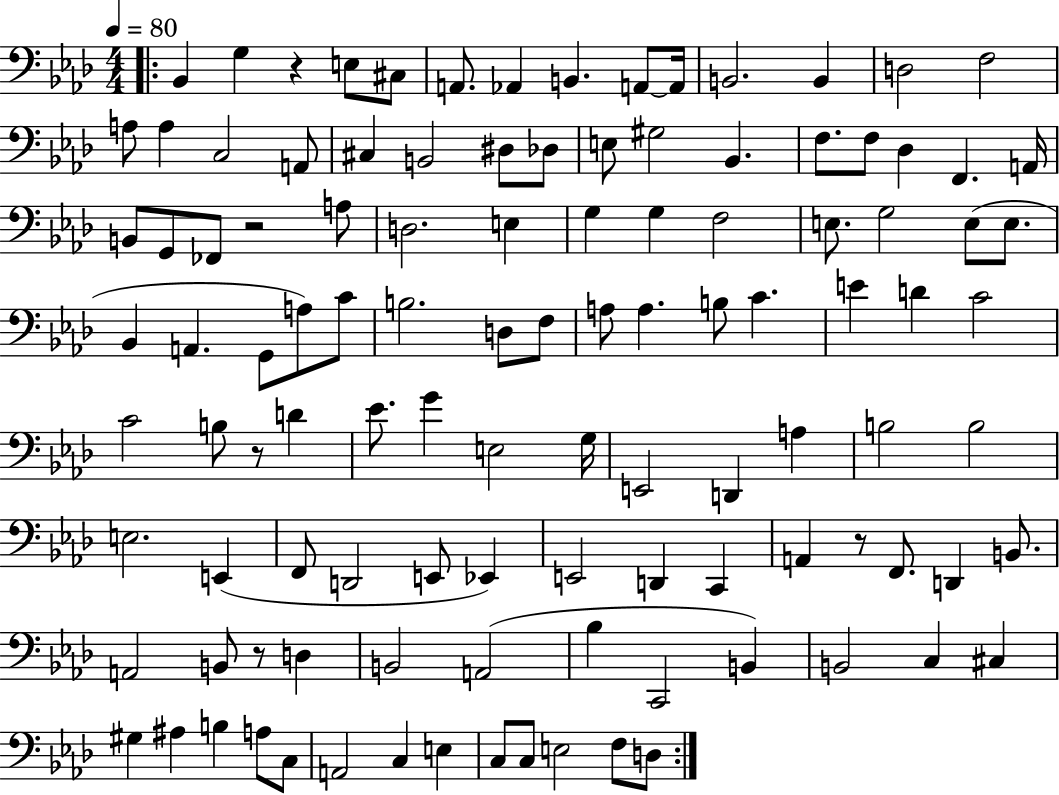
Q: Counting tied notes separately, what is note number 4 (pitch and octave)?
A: C#3